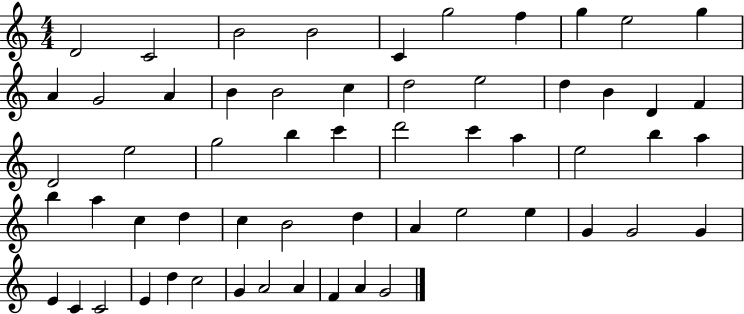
{
  \clef treble
  \numericTimeSignature
  \time 4/4
  \key c \major
  d'2 c'2 | b'2 b'2 | c'4 g''2 f''4 | g''4 e''2 g''4 | \break a'4 g'2 a'4 | b'4 b'2 c''4 | d''2 e''2 | d''4 b'4 d'4 f'4 | \break d'2 e''2 | g''2 b''4 c'''4 | d'''2 c'''4 a''4 | e''2 b''4 a''4 | \break b''4 a''4 c''4 d''4 | c''4 b'2 d''4 | a'4 e''2 e''4 | g'4 g'2 g'4 | \break e'4 c'4 c'2 | e'4 d''4 c''2 | g'4 a'2 a'4 | f'4 a'4 g'2 | \break \bar "|."
}